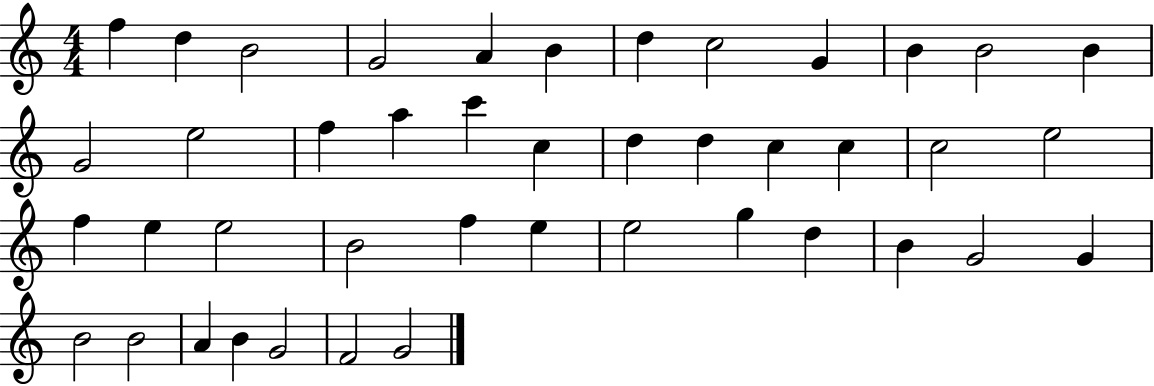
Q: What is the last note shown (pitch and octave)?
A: G4